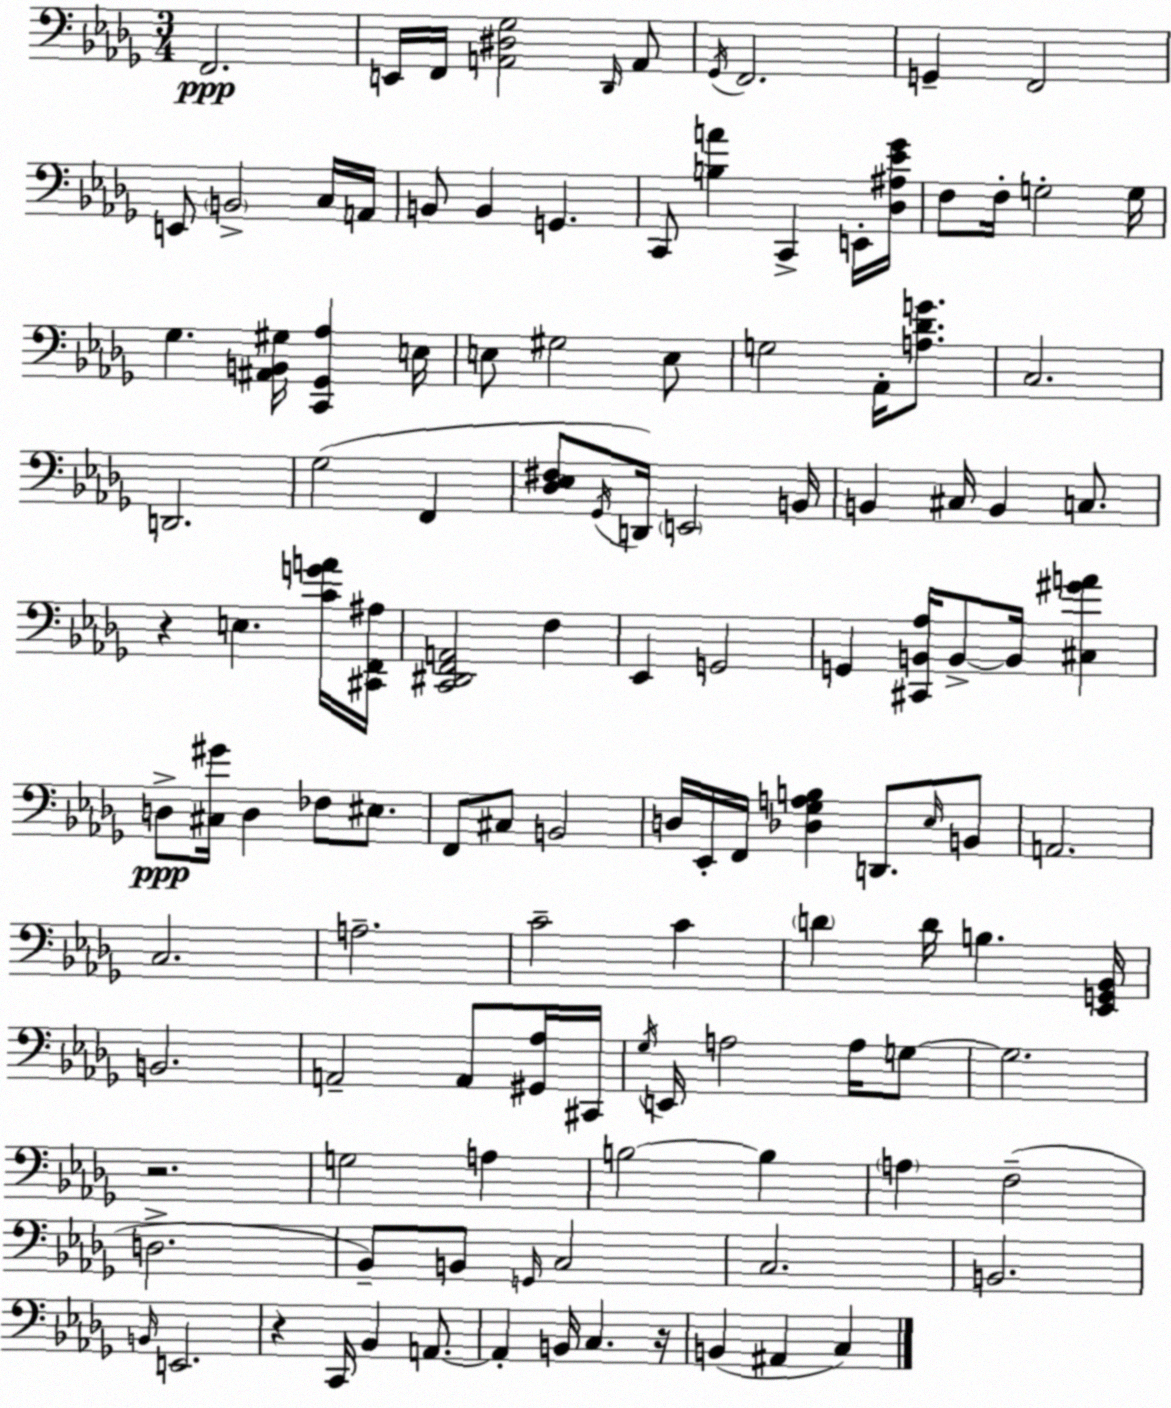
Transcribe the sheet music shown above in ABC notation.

X:1
T:
M:3/4
L:1/8
K:Bbm clef=bass
!ppp!F,,6 | =E,,/2 F,,/2 [=A,,^D,G,]4 {_D,,/2} =A,, | {/G,,/2} F,,6 | !tenuto!=G,,2 F,,4 |
=E,, !accent!=B,,4 C,/2 =A,,/2 | =B,, =B,,2 =G,,3 | C,, [=B,=A]2 !accent!C,,2 .=E,,/2 [D,^A,_EG]/2 | F, .F,/2 .=G,4 =G,/2 |
G,3 [^A,,=B,,^G,]/2 [C,,_G,,_A,]2 =E,/2 | =E, ^G,4 =E, | =G,4 .A,,/2 [=A,D=G]3/2 | C,6 |
=D,,6 | (G,4 F,,2 | [D,E,^F,] {/G,,/2} =D,,/2) =E,,4 =B,,/2 | =B,,2 ^C,/2 =B,,2 =C,3/2 |
z2 =E,3 [C=G=A]/2 [^C,,F,,^A,]/2 | [C,,^D,,F,,=A,,]4 F,2 | E,,2 =G,,4 | =G,,2 [^C,,=B,,A,]/2 !accent!=B,,- =B,,/2 [^C,^G=A]2 |
!ppp!!accent!=D, [^C,^G]/2 =D,2 _F, ^E,3/2 | F,, ^C, =B,,4 | =D,/2 .E,,/2 F,,/2 [_D,G,=A,=B,]2 =D,,3/2 {E,/2} =B,, | =A,,6 |
C,6 | !tenuto!=A,6 | !tenuto!C4 C2 | =D2 =D/2 =B,3 [E,,=G,,_B,,]/2 |
=B,,6 | !tenuto!=A,,4 =A,, [^G,,_A,]/2 ^C,,/2 | {/G,/2} =E,,/2 =A,4 =A,/2 =G,- | =G,6 |
z6 | =G,4 =A,2 | =B,4- =B,2 | =A,2 (!tenuto!F,4 |
!accent!=D,6 | !tenuto!B,,) =B,, {=G,,/2} C,4 | C,6 | =B,,6 |
{=B,,/2} =E,,6 | z2 C,,/2 B,,2 =A,,3/2- | .=A,,2 =B,,/2 C,3 z/2 | (=B,,2 ^A,,2 C,2) |]